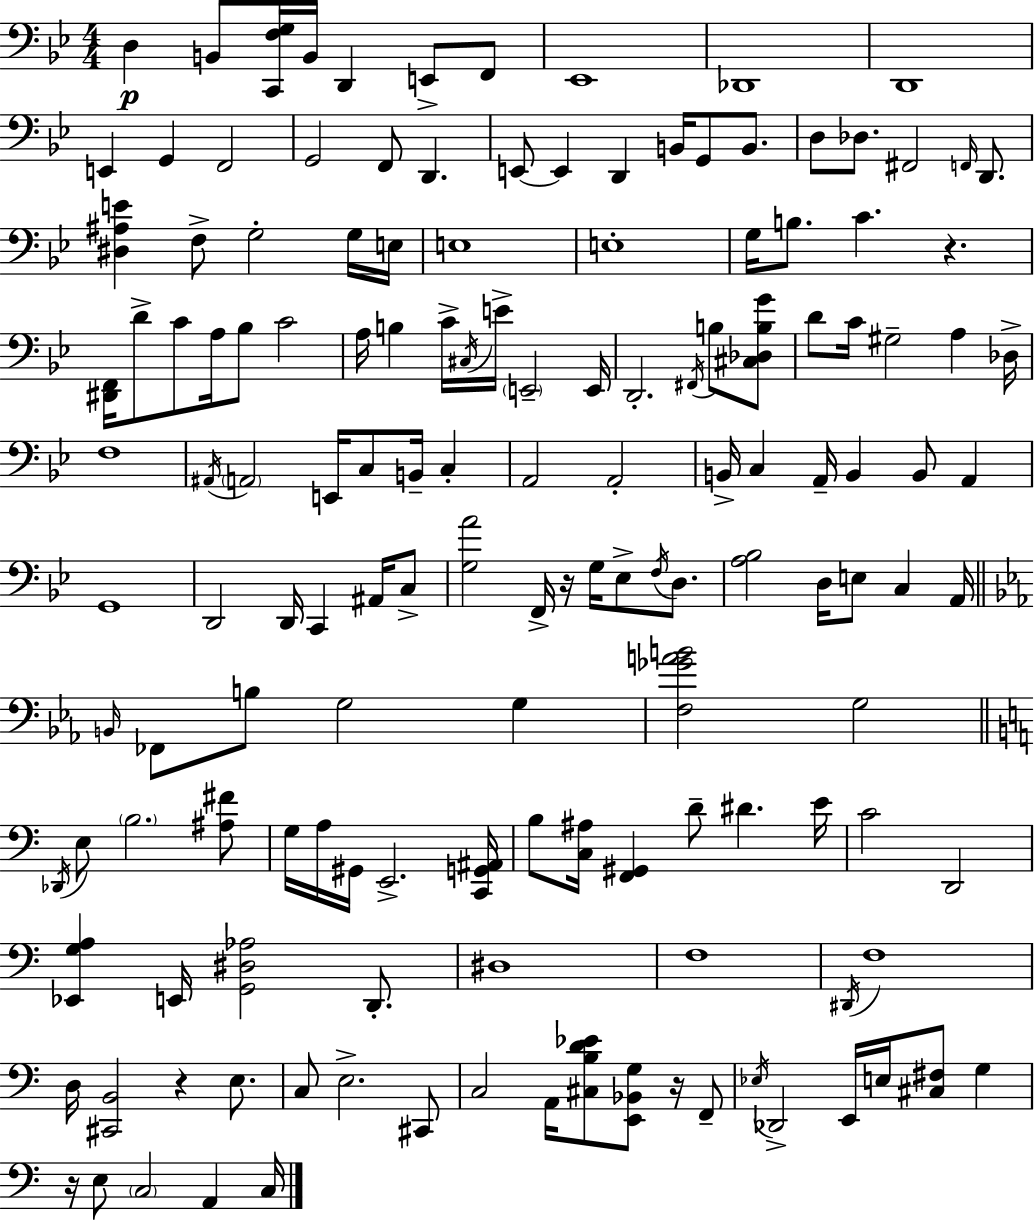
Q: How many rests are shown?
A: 5